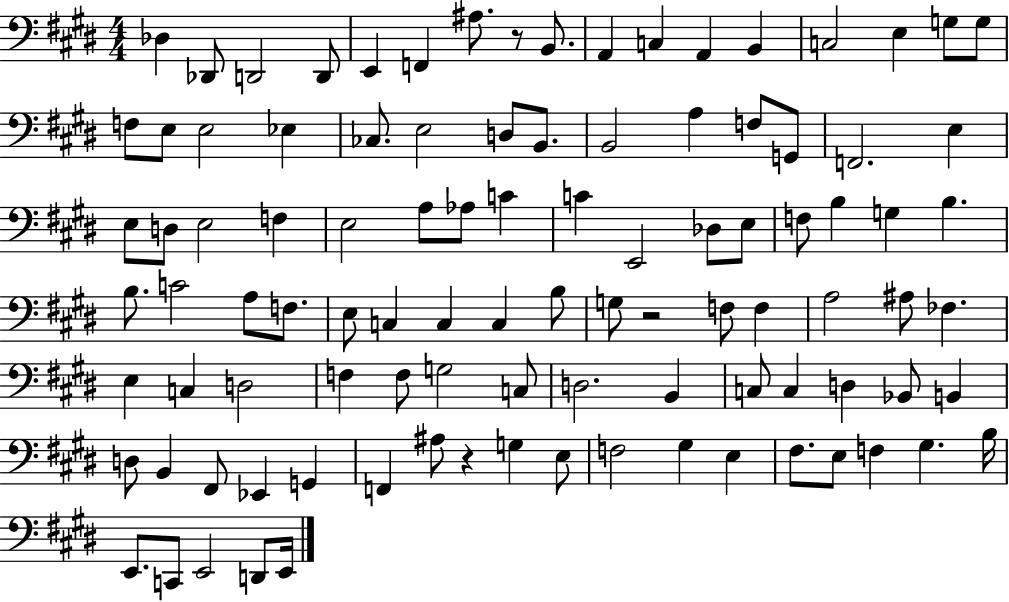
Db3/q Db2/e D2/h D2/e E2/q F2/q A#3/e. R/e B2/e. A2/q C3/q A2/q B2/q C3/h E3/q G3/e G3/e F3/e E3/e E3/h Eb3/q Cb3/e. E3/h D3/e B2/e. B2/h A3/q F3/e G2/e F2/h. E3/q E3/e D3/e E3/h F3/q E3/h A3/e Ab3/e C4/q C4/q E2/h Db3/e E3/e F3/e B3/q G3/q B3/q. B3/e. C4/h A3/e F3/e. E3/e C3/q C3/q C3/q B3/e G3/e R/h F3/e F3/q A3/h A#3/e Fb3/q. E3/q C3/q D3/h F3/q F3/e G3/h C3/e D3/h. B2/q C3/e C3/q D3/q Bb2/e B2/q D3/e B2/q F#2/e Eb2/q G2/q F2/q A#3/e R/q G3/q E3/e F3/h G#3/q E3/q F#3/e. E3/e F3/q G#3/q. B3/s E2/e. C2/e E2/h D2/e E2/s